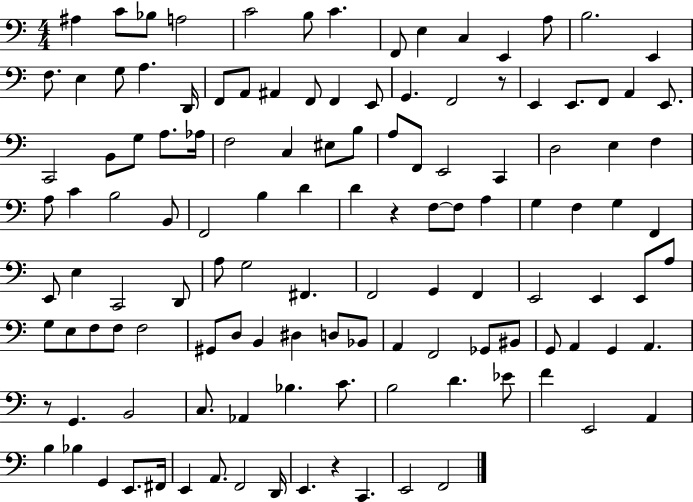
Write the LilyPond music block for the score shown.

{
  \clef bass
  \numericTimeSignature
  \time 4/4
  \key c \major
  ais4 c'8 bes8 a2 | c'2 b8 c'4. | f,8 e4 c4 e,4 a8 | b2. e,4 | \break f8. e4 g8 a4. d,16 | f,8 a,8 ais,4 f,8 f,4 e,8 | g,4. f,2 r8 | e,4 e,8. f,8 a,4 e,8. | \break c,2 b,8 g8 a8. aes16 | f2 c4 eis8 b8 | a8 f,8 e,2 c,4 | d2 e4 f4 | \break a8 c'4 b2 b,8 | f,2 b4 d'4 | d'4 r4 f8~ f8 a4 | g4 f4 g4 f,4 | \break e,8 e4 c,2 d,8 | a8 g2 fis,4. | f,2 g,4 f,4 | e,2 e,4 e,8 a8 | \break g8 e8 f8 f8 f2 | gis,8 d8 b,4 dis4 d8 bes,8 | a,4 f,2 ges,8 bis,8 | g,8 a,4 g,4 a,4. | \break r8 g,4. b,2 | c8. aes,4 bes4. c'8. | b2 d'4. ees'8 | f'4 e,2 a,4 | \break b4 bes4 g,4 e,8. fis,16 | e,4 a,8. f,2 d,16 | e,4. r4 c,4. | e,2 f,2 | \break \bar "|."
}